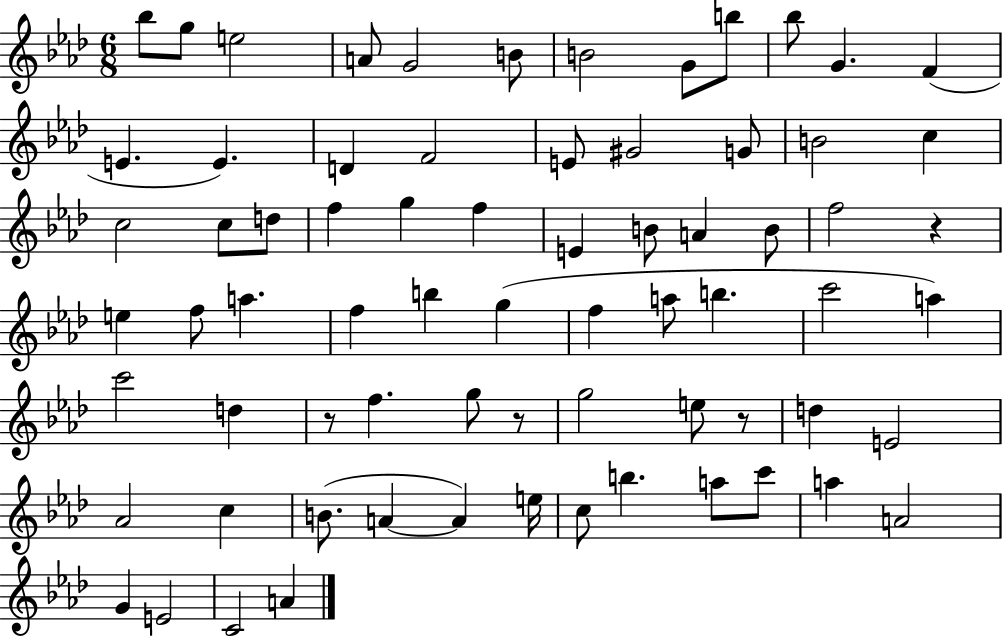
Bb5/e G5/e E5/h A4/e G4/h B4/e B4/h G4/e B5/e Bb5/e G4/q. F4/q E4/q. E4/q. D4/q F4/h E4/e G#4/h G4/e B4/h C5/q C5/h C5/e D5/e F5/q G5/q F5/q E4/q B4/e A4/q B4/e F5/h R/q E5/q F5/e A5/q. F5/q B5/q G5/q F5/q A5/e B5/q. C6/h A5/q C6/h D5/q R/e F5/q. G5/e R/e G5/h E5/e R/e D5/q E4/h Ab4/h C5/q B4/e. A4/q A4/q E5/s C5/e B5/q. A5/e C6/e A5/q A4/h G4/q E4/h C4/h A4/q